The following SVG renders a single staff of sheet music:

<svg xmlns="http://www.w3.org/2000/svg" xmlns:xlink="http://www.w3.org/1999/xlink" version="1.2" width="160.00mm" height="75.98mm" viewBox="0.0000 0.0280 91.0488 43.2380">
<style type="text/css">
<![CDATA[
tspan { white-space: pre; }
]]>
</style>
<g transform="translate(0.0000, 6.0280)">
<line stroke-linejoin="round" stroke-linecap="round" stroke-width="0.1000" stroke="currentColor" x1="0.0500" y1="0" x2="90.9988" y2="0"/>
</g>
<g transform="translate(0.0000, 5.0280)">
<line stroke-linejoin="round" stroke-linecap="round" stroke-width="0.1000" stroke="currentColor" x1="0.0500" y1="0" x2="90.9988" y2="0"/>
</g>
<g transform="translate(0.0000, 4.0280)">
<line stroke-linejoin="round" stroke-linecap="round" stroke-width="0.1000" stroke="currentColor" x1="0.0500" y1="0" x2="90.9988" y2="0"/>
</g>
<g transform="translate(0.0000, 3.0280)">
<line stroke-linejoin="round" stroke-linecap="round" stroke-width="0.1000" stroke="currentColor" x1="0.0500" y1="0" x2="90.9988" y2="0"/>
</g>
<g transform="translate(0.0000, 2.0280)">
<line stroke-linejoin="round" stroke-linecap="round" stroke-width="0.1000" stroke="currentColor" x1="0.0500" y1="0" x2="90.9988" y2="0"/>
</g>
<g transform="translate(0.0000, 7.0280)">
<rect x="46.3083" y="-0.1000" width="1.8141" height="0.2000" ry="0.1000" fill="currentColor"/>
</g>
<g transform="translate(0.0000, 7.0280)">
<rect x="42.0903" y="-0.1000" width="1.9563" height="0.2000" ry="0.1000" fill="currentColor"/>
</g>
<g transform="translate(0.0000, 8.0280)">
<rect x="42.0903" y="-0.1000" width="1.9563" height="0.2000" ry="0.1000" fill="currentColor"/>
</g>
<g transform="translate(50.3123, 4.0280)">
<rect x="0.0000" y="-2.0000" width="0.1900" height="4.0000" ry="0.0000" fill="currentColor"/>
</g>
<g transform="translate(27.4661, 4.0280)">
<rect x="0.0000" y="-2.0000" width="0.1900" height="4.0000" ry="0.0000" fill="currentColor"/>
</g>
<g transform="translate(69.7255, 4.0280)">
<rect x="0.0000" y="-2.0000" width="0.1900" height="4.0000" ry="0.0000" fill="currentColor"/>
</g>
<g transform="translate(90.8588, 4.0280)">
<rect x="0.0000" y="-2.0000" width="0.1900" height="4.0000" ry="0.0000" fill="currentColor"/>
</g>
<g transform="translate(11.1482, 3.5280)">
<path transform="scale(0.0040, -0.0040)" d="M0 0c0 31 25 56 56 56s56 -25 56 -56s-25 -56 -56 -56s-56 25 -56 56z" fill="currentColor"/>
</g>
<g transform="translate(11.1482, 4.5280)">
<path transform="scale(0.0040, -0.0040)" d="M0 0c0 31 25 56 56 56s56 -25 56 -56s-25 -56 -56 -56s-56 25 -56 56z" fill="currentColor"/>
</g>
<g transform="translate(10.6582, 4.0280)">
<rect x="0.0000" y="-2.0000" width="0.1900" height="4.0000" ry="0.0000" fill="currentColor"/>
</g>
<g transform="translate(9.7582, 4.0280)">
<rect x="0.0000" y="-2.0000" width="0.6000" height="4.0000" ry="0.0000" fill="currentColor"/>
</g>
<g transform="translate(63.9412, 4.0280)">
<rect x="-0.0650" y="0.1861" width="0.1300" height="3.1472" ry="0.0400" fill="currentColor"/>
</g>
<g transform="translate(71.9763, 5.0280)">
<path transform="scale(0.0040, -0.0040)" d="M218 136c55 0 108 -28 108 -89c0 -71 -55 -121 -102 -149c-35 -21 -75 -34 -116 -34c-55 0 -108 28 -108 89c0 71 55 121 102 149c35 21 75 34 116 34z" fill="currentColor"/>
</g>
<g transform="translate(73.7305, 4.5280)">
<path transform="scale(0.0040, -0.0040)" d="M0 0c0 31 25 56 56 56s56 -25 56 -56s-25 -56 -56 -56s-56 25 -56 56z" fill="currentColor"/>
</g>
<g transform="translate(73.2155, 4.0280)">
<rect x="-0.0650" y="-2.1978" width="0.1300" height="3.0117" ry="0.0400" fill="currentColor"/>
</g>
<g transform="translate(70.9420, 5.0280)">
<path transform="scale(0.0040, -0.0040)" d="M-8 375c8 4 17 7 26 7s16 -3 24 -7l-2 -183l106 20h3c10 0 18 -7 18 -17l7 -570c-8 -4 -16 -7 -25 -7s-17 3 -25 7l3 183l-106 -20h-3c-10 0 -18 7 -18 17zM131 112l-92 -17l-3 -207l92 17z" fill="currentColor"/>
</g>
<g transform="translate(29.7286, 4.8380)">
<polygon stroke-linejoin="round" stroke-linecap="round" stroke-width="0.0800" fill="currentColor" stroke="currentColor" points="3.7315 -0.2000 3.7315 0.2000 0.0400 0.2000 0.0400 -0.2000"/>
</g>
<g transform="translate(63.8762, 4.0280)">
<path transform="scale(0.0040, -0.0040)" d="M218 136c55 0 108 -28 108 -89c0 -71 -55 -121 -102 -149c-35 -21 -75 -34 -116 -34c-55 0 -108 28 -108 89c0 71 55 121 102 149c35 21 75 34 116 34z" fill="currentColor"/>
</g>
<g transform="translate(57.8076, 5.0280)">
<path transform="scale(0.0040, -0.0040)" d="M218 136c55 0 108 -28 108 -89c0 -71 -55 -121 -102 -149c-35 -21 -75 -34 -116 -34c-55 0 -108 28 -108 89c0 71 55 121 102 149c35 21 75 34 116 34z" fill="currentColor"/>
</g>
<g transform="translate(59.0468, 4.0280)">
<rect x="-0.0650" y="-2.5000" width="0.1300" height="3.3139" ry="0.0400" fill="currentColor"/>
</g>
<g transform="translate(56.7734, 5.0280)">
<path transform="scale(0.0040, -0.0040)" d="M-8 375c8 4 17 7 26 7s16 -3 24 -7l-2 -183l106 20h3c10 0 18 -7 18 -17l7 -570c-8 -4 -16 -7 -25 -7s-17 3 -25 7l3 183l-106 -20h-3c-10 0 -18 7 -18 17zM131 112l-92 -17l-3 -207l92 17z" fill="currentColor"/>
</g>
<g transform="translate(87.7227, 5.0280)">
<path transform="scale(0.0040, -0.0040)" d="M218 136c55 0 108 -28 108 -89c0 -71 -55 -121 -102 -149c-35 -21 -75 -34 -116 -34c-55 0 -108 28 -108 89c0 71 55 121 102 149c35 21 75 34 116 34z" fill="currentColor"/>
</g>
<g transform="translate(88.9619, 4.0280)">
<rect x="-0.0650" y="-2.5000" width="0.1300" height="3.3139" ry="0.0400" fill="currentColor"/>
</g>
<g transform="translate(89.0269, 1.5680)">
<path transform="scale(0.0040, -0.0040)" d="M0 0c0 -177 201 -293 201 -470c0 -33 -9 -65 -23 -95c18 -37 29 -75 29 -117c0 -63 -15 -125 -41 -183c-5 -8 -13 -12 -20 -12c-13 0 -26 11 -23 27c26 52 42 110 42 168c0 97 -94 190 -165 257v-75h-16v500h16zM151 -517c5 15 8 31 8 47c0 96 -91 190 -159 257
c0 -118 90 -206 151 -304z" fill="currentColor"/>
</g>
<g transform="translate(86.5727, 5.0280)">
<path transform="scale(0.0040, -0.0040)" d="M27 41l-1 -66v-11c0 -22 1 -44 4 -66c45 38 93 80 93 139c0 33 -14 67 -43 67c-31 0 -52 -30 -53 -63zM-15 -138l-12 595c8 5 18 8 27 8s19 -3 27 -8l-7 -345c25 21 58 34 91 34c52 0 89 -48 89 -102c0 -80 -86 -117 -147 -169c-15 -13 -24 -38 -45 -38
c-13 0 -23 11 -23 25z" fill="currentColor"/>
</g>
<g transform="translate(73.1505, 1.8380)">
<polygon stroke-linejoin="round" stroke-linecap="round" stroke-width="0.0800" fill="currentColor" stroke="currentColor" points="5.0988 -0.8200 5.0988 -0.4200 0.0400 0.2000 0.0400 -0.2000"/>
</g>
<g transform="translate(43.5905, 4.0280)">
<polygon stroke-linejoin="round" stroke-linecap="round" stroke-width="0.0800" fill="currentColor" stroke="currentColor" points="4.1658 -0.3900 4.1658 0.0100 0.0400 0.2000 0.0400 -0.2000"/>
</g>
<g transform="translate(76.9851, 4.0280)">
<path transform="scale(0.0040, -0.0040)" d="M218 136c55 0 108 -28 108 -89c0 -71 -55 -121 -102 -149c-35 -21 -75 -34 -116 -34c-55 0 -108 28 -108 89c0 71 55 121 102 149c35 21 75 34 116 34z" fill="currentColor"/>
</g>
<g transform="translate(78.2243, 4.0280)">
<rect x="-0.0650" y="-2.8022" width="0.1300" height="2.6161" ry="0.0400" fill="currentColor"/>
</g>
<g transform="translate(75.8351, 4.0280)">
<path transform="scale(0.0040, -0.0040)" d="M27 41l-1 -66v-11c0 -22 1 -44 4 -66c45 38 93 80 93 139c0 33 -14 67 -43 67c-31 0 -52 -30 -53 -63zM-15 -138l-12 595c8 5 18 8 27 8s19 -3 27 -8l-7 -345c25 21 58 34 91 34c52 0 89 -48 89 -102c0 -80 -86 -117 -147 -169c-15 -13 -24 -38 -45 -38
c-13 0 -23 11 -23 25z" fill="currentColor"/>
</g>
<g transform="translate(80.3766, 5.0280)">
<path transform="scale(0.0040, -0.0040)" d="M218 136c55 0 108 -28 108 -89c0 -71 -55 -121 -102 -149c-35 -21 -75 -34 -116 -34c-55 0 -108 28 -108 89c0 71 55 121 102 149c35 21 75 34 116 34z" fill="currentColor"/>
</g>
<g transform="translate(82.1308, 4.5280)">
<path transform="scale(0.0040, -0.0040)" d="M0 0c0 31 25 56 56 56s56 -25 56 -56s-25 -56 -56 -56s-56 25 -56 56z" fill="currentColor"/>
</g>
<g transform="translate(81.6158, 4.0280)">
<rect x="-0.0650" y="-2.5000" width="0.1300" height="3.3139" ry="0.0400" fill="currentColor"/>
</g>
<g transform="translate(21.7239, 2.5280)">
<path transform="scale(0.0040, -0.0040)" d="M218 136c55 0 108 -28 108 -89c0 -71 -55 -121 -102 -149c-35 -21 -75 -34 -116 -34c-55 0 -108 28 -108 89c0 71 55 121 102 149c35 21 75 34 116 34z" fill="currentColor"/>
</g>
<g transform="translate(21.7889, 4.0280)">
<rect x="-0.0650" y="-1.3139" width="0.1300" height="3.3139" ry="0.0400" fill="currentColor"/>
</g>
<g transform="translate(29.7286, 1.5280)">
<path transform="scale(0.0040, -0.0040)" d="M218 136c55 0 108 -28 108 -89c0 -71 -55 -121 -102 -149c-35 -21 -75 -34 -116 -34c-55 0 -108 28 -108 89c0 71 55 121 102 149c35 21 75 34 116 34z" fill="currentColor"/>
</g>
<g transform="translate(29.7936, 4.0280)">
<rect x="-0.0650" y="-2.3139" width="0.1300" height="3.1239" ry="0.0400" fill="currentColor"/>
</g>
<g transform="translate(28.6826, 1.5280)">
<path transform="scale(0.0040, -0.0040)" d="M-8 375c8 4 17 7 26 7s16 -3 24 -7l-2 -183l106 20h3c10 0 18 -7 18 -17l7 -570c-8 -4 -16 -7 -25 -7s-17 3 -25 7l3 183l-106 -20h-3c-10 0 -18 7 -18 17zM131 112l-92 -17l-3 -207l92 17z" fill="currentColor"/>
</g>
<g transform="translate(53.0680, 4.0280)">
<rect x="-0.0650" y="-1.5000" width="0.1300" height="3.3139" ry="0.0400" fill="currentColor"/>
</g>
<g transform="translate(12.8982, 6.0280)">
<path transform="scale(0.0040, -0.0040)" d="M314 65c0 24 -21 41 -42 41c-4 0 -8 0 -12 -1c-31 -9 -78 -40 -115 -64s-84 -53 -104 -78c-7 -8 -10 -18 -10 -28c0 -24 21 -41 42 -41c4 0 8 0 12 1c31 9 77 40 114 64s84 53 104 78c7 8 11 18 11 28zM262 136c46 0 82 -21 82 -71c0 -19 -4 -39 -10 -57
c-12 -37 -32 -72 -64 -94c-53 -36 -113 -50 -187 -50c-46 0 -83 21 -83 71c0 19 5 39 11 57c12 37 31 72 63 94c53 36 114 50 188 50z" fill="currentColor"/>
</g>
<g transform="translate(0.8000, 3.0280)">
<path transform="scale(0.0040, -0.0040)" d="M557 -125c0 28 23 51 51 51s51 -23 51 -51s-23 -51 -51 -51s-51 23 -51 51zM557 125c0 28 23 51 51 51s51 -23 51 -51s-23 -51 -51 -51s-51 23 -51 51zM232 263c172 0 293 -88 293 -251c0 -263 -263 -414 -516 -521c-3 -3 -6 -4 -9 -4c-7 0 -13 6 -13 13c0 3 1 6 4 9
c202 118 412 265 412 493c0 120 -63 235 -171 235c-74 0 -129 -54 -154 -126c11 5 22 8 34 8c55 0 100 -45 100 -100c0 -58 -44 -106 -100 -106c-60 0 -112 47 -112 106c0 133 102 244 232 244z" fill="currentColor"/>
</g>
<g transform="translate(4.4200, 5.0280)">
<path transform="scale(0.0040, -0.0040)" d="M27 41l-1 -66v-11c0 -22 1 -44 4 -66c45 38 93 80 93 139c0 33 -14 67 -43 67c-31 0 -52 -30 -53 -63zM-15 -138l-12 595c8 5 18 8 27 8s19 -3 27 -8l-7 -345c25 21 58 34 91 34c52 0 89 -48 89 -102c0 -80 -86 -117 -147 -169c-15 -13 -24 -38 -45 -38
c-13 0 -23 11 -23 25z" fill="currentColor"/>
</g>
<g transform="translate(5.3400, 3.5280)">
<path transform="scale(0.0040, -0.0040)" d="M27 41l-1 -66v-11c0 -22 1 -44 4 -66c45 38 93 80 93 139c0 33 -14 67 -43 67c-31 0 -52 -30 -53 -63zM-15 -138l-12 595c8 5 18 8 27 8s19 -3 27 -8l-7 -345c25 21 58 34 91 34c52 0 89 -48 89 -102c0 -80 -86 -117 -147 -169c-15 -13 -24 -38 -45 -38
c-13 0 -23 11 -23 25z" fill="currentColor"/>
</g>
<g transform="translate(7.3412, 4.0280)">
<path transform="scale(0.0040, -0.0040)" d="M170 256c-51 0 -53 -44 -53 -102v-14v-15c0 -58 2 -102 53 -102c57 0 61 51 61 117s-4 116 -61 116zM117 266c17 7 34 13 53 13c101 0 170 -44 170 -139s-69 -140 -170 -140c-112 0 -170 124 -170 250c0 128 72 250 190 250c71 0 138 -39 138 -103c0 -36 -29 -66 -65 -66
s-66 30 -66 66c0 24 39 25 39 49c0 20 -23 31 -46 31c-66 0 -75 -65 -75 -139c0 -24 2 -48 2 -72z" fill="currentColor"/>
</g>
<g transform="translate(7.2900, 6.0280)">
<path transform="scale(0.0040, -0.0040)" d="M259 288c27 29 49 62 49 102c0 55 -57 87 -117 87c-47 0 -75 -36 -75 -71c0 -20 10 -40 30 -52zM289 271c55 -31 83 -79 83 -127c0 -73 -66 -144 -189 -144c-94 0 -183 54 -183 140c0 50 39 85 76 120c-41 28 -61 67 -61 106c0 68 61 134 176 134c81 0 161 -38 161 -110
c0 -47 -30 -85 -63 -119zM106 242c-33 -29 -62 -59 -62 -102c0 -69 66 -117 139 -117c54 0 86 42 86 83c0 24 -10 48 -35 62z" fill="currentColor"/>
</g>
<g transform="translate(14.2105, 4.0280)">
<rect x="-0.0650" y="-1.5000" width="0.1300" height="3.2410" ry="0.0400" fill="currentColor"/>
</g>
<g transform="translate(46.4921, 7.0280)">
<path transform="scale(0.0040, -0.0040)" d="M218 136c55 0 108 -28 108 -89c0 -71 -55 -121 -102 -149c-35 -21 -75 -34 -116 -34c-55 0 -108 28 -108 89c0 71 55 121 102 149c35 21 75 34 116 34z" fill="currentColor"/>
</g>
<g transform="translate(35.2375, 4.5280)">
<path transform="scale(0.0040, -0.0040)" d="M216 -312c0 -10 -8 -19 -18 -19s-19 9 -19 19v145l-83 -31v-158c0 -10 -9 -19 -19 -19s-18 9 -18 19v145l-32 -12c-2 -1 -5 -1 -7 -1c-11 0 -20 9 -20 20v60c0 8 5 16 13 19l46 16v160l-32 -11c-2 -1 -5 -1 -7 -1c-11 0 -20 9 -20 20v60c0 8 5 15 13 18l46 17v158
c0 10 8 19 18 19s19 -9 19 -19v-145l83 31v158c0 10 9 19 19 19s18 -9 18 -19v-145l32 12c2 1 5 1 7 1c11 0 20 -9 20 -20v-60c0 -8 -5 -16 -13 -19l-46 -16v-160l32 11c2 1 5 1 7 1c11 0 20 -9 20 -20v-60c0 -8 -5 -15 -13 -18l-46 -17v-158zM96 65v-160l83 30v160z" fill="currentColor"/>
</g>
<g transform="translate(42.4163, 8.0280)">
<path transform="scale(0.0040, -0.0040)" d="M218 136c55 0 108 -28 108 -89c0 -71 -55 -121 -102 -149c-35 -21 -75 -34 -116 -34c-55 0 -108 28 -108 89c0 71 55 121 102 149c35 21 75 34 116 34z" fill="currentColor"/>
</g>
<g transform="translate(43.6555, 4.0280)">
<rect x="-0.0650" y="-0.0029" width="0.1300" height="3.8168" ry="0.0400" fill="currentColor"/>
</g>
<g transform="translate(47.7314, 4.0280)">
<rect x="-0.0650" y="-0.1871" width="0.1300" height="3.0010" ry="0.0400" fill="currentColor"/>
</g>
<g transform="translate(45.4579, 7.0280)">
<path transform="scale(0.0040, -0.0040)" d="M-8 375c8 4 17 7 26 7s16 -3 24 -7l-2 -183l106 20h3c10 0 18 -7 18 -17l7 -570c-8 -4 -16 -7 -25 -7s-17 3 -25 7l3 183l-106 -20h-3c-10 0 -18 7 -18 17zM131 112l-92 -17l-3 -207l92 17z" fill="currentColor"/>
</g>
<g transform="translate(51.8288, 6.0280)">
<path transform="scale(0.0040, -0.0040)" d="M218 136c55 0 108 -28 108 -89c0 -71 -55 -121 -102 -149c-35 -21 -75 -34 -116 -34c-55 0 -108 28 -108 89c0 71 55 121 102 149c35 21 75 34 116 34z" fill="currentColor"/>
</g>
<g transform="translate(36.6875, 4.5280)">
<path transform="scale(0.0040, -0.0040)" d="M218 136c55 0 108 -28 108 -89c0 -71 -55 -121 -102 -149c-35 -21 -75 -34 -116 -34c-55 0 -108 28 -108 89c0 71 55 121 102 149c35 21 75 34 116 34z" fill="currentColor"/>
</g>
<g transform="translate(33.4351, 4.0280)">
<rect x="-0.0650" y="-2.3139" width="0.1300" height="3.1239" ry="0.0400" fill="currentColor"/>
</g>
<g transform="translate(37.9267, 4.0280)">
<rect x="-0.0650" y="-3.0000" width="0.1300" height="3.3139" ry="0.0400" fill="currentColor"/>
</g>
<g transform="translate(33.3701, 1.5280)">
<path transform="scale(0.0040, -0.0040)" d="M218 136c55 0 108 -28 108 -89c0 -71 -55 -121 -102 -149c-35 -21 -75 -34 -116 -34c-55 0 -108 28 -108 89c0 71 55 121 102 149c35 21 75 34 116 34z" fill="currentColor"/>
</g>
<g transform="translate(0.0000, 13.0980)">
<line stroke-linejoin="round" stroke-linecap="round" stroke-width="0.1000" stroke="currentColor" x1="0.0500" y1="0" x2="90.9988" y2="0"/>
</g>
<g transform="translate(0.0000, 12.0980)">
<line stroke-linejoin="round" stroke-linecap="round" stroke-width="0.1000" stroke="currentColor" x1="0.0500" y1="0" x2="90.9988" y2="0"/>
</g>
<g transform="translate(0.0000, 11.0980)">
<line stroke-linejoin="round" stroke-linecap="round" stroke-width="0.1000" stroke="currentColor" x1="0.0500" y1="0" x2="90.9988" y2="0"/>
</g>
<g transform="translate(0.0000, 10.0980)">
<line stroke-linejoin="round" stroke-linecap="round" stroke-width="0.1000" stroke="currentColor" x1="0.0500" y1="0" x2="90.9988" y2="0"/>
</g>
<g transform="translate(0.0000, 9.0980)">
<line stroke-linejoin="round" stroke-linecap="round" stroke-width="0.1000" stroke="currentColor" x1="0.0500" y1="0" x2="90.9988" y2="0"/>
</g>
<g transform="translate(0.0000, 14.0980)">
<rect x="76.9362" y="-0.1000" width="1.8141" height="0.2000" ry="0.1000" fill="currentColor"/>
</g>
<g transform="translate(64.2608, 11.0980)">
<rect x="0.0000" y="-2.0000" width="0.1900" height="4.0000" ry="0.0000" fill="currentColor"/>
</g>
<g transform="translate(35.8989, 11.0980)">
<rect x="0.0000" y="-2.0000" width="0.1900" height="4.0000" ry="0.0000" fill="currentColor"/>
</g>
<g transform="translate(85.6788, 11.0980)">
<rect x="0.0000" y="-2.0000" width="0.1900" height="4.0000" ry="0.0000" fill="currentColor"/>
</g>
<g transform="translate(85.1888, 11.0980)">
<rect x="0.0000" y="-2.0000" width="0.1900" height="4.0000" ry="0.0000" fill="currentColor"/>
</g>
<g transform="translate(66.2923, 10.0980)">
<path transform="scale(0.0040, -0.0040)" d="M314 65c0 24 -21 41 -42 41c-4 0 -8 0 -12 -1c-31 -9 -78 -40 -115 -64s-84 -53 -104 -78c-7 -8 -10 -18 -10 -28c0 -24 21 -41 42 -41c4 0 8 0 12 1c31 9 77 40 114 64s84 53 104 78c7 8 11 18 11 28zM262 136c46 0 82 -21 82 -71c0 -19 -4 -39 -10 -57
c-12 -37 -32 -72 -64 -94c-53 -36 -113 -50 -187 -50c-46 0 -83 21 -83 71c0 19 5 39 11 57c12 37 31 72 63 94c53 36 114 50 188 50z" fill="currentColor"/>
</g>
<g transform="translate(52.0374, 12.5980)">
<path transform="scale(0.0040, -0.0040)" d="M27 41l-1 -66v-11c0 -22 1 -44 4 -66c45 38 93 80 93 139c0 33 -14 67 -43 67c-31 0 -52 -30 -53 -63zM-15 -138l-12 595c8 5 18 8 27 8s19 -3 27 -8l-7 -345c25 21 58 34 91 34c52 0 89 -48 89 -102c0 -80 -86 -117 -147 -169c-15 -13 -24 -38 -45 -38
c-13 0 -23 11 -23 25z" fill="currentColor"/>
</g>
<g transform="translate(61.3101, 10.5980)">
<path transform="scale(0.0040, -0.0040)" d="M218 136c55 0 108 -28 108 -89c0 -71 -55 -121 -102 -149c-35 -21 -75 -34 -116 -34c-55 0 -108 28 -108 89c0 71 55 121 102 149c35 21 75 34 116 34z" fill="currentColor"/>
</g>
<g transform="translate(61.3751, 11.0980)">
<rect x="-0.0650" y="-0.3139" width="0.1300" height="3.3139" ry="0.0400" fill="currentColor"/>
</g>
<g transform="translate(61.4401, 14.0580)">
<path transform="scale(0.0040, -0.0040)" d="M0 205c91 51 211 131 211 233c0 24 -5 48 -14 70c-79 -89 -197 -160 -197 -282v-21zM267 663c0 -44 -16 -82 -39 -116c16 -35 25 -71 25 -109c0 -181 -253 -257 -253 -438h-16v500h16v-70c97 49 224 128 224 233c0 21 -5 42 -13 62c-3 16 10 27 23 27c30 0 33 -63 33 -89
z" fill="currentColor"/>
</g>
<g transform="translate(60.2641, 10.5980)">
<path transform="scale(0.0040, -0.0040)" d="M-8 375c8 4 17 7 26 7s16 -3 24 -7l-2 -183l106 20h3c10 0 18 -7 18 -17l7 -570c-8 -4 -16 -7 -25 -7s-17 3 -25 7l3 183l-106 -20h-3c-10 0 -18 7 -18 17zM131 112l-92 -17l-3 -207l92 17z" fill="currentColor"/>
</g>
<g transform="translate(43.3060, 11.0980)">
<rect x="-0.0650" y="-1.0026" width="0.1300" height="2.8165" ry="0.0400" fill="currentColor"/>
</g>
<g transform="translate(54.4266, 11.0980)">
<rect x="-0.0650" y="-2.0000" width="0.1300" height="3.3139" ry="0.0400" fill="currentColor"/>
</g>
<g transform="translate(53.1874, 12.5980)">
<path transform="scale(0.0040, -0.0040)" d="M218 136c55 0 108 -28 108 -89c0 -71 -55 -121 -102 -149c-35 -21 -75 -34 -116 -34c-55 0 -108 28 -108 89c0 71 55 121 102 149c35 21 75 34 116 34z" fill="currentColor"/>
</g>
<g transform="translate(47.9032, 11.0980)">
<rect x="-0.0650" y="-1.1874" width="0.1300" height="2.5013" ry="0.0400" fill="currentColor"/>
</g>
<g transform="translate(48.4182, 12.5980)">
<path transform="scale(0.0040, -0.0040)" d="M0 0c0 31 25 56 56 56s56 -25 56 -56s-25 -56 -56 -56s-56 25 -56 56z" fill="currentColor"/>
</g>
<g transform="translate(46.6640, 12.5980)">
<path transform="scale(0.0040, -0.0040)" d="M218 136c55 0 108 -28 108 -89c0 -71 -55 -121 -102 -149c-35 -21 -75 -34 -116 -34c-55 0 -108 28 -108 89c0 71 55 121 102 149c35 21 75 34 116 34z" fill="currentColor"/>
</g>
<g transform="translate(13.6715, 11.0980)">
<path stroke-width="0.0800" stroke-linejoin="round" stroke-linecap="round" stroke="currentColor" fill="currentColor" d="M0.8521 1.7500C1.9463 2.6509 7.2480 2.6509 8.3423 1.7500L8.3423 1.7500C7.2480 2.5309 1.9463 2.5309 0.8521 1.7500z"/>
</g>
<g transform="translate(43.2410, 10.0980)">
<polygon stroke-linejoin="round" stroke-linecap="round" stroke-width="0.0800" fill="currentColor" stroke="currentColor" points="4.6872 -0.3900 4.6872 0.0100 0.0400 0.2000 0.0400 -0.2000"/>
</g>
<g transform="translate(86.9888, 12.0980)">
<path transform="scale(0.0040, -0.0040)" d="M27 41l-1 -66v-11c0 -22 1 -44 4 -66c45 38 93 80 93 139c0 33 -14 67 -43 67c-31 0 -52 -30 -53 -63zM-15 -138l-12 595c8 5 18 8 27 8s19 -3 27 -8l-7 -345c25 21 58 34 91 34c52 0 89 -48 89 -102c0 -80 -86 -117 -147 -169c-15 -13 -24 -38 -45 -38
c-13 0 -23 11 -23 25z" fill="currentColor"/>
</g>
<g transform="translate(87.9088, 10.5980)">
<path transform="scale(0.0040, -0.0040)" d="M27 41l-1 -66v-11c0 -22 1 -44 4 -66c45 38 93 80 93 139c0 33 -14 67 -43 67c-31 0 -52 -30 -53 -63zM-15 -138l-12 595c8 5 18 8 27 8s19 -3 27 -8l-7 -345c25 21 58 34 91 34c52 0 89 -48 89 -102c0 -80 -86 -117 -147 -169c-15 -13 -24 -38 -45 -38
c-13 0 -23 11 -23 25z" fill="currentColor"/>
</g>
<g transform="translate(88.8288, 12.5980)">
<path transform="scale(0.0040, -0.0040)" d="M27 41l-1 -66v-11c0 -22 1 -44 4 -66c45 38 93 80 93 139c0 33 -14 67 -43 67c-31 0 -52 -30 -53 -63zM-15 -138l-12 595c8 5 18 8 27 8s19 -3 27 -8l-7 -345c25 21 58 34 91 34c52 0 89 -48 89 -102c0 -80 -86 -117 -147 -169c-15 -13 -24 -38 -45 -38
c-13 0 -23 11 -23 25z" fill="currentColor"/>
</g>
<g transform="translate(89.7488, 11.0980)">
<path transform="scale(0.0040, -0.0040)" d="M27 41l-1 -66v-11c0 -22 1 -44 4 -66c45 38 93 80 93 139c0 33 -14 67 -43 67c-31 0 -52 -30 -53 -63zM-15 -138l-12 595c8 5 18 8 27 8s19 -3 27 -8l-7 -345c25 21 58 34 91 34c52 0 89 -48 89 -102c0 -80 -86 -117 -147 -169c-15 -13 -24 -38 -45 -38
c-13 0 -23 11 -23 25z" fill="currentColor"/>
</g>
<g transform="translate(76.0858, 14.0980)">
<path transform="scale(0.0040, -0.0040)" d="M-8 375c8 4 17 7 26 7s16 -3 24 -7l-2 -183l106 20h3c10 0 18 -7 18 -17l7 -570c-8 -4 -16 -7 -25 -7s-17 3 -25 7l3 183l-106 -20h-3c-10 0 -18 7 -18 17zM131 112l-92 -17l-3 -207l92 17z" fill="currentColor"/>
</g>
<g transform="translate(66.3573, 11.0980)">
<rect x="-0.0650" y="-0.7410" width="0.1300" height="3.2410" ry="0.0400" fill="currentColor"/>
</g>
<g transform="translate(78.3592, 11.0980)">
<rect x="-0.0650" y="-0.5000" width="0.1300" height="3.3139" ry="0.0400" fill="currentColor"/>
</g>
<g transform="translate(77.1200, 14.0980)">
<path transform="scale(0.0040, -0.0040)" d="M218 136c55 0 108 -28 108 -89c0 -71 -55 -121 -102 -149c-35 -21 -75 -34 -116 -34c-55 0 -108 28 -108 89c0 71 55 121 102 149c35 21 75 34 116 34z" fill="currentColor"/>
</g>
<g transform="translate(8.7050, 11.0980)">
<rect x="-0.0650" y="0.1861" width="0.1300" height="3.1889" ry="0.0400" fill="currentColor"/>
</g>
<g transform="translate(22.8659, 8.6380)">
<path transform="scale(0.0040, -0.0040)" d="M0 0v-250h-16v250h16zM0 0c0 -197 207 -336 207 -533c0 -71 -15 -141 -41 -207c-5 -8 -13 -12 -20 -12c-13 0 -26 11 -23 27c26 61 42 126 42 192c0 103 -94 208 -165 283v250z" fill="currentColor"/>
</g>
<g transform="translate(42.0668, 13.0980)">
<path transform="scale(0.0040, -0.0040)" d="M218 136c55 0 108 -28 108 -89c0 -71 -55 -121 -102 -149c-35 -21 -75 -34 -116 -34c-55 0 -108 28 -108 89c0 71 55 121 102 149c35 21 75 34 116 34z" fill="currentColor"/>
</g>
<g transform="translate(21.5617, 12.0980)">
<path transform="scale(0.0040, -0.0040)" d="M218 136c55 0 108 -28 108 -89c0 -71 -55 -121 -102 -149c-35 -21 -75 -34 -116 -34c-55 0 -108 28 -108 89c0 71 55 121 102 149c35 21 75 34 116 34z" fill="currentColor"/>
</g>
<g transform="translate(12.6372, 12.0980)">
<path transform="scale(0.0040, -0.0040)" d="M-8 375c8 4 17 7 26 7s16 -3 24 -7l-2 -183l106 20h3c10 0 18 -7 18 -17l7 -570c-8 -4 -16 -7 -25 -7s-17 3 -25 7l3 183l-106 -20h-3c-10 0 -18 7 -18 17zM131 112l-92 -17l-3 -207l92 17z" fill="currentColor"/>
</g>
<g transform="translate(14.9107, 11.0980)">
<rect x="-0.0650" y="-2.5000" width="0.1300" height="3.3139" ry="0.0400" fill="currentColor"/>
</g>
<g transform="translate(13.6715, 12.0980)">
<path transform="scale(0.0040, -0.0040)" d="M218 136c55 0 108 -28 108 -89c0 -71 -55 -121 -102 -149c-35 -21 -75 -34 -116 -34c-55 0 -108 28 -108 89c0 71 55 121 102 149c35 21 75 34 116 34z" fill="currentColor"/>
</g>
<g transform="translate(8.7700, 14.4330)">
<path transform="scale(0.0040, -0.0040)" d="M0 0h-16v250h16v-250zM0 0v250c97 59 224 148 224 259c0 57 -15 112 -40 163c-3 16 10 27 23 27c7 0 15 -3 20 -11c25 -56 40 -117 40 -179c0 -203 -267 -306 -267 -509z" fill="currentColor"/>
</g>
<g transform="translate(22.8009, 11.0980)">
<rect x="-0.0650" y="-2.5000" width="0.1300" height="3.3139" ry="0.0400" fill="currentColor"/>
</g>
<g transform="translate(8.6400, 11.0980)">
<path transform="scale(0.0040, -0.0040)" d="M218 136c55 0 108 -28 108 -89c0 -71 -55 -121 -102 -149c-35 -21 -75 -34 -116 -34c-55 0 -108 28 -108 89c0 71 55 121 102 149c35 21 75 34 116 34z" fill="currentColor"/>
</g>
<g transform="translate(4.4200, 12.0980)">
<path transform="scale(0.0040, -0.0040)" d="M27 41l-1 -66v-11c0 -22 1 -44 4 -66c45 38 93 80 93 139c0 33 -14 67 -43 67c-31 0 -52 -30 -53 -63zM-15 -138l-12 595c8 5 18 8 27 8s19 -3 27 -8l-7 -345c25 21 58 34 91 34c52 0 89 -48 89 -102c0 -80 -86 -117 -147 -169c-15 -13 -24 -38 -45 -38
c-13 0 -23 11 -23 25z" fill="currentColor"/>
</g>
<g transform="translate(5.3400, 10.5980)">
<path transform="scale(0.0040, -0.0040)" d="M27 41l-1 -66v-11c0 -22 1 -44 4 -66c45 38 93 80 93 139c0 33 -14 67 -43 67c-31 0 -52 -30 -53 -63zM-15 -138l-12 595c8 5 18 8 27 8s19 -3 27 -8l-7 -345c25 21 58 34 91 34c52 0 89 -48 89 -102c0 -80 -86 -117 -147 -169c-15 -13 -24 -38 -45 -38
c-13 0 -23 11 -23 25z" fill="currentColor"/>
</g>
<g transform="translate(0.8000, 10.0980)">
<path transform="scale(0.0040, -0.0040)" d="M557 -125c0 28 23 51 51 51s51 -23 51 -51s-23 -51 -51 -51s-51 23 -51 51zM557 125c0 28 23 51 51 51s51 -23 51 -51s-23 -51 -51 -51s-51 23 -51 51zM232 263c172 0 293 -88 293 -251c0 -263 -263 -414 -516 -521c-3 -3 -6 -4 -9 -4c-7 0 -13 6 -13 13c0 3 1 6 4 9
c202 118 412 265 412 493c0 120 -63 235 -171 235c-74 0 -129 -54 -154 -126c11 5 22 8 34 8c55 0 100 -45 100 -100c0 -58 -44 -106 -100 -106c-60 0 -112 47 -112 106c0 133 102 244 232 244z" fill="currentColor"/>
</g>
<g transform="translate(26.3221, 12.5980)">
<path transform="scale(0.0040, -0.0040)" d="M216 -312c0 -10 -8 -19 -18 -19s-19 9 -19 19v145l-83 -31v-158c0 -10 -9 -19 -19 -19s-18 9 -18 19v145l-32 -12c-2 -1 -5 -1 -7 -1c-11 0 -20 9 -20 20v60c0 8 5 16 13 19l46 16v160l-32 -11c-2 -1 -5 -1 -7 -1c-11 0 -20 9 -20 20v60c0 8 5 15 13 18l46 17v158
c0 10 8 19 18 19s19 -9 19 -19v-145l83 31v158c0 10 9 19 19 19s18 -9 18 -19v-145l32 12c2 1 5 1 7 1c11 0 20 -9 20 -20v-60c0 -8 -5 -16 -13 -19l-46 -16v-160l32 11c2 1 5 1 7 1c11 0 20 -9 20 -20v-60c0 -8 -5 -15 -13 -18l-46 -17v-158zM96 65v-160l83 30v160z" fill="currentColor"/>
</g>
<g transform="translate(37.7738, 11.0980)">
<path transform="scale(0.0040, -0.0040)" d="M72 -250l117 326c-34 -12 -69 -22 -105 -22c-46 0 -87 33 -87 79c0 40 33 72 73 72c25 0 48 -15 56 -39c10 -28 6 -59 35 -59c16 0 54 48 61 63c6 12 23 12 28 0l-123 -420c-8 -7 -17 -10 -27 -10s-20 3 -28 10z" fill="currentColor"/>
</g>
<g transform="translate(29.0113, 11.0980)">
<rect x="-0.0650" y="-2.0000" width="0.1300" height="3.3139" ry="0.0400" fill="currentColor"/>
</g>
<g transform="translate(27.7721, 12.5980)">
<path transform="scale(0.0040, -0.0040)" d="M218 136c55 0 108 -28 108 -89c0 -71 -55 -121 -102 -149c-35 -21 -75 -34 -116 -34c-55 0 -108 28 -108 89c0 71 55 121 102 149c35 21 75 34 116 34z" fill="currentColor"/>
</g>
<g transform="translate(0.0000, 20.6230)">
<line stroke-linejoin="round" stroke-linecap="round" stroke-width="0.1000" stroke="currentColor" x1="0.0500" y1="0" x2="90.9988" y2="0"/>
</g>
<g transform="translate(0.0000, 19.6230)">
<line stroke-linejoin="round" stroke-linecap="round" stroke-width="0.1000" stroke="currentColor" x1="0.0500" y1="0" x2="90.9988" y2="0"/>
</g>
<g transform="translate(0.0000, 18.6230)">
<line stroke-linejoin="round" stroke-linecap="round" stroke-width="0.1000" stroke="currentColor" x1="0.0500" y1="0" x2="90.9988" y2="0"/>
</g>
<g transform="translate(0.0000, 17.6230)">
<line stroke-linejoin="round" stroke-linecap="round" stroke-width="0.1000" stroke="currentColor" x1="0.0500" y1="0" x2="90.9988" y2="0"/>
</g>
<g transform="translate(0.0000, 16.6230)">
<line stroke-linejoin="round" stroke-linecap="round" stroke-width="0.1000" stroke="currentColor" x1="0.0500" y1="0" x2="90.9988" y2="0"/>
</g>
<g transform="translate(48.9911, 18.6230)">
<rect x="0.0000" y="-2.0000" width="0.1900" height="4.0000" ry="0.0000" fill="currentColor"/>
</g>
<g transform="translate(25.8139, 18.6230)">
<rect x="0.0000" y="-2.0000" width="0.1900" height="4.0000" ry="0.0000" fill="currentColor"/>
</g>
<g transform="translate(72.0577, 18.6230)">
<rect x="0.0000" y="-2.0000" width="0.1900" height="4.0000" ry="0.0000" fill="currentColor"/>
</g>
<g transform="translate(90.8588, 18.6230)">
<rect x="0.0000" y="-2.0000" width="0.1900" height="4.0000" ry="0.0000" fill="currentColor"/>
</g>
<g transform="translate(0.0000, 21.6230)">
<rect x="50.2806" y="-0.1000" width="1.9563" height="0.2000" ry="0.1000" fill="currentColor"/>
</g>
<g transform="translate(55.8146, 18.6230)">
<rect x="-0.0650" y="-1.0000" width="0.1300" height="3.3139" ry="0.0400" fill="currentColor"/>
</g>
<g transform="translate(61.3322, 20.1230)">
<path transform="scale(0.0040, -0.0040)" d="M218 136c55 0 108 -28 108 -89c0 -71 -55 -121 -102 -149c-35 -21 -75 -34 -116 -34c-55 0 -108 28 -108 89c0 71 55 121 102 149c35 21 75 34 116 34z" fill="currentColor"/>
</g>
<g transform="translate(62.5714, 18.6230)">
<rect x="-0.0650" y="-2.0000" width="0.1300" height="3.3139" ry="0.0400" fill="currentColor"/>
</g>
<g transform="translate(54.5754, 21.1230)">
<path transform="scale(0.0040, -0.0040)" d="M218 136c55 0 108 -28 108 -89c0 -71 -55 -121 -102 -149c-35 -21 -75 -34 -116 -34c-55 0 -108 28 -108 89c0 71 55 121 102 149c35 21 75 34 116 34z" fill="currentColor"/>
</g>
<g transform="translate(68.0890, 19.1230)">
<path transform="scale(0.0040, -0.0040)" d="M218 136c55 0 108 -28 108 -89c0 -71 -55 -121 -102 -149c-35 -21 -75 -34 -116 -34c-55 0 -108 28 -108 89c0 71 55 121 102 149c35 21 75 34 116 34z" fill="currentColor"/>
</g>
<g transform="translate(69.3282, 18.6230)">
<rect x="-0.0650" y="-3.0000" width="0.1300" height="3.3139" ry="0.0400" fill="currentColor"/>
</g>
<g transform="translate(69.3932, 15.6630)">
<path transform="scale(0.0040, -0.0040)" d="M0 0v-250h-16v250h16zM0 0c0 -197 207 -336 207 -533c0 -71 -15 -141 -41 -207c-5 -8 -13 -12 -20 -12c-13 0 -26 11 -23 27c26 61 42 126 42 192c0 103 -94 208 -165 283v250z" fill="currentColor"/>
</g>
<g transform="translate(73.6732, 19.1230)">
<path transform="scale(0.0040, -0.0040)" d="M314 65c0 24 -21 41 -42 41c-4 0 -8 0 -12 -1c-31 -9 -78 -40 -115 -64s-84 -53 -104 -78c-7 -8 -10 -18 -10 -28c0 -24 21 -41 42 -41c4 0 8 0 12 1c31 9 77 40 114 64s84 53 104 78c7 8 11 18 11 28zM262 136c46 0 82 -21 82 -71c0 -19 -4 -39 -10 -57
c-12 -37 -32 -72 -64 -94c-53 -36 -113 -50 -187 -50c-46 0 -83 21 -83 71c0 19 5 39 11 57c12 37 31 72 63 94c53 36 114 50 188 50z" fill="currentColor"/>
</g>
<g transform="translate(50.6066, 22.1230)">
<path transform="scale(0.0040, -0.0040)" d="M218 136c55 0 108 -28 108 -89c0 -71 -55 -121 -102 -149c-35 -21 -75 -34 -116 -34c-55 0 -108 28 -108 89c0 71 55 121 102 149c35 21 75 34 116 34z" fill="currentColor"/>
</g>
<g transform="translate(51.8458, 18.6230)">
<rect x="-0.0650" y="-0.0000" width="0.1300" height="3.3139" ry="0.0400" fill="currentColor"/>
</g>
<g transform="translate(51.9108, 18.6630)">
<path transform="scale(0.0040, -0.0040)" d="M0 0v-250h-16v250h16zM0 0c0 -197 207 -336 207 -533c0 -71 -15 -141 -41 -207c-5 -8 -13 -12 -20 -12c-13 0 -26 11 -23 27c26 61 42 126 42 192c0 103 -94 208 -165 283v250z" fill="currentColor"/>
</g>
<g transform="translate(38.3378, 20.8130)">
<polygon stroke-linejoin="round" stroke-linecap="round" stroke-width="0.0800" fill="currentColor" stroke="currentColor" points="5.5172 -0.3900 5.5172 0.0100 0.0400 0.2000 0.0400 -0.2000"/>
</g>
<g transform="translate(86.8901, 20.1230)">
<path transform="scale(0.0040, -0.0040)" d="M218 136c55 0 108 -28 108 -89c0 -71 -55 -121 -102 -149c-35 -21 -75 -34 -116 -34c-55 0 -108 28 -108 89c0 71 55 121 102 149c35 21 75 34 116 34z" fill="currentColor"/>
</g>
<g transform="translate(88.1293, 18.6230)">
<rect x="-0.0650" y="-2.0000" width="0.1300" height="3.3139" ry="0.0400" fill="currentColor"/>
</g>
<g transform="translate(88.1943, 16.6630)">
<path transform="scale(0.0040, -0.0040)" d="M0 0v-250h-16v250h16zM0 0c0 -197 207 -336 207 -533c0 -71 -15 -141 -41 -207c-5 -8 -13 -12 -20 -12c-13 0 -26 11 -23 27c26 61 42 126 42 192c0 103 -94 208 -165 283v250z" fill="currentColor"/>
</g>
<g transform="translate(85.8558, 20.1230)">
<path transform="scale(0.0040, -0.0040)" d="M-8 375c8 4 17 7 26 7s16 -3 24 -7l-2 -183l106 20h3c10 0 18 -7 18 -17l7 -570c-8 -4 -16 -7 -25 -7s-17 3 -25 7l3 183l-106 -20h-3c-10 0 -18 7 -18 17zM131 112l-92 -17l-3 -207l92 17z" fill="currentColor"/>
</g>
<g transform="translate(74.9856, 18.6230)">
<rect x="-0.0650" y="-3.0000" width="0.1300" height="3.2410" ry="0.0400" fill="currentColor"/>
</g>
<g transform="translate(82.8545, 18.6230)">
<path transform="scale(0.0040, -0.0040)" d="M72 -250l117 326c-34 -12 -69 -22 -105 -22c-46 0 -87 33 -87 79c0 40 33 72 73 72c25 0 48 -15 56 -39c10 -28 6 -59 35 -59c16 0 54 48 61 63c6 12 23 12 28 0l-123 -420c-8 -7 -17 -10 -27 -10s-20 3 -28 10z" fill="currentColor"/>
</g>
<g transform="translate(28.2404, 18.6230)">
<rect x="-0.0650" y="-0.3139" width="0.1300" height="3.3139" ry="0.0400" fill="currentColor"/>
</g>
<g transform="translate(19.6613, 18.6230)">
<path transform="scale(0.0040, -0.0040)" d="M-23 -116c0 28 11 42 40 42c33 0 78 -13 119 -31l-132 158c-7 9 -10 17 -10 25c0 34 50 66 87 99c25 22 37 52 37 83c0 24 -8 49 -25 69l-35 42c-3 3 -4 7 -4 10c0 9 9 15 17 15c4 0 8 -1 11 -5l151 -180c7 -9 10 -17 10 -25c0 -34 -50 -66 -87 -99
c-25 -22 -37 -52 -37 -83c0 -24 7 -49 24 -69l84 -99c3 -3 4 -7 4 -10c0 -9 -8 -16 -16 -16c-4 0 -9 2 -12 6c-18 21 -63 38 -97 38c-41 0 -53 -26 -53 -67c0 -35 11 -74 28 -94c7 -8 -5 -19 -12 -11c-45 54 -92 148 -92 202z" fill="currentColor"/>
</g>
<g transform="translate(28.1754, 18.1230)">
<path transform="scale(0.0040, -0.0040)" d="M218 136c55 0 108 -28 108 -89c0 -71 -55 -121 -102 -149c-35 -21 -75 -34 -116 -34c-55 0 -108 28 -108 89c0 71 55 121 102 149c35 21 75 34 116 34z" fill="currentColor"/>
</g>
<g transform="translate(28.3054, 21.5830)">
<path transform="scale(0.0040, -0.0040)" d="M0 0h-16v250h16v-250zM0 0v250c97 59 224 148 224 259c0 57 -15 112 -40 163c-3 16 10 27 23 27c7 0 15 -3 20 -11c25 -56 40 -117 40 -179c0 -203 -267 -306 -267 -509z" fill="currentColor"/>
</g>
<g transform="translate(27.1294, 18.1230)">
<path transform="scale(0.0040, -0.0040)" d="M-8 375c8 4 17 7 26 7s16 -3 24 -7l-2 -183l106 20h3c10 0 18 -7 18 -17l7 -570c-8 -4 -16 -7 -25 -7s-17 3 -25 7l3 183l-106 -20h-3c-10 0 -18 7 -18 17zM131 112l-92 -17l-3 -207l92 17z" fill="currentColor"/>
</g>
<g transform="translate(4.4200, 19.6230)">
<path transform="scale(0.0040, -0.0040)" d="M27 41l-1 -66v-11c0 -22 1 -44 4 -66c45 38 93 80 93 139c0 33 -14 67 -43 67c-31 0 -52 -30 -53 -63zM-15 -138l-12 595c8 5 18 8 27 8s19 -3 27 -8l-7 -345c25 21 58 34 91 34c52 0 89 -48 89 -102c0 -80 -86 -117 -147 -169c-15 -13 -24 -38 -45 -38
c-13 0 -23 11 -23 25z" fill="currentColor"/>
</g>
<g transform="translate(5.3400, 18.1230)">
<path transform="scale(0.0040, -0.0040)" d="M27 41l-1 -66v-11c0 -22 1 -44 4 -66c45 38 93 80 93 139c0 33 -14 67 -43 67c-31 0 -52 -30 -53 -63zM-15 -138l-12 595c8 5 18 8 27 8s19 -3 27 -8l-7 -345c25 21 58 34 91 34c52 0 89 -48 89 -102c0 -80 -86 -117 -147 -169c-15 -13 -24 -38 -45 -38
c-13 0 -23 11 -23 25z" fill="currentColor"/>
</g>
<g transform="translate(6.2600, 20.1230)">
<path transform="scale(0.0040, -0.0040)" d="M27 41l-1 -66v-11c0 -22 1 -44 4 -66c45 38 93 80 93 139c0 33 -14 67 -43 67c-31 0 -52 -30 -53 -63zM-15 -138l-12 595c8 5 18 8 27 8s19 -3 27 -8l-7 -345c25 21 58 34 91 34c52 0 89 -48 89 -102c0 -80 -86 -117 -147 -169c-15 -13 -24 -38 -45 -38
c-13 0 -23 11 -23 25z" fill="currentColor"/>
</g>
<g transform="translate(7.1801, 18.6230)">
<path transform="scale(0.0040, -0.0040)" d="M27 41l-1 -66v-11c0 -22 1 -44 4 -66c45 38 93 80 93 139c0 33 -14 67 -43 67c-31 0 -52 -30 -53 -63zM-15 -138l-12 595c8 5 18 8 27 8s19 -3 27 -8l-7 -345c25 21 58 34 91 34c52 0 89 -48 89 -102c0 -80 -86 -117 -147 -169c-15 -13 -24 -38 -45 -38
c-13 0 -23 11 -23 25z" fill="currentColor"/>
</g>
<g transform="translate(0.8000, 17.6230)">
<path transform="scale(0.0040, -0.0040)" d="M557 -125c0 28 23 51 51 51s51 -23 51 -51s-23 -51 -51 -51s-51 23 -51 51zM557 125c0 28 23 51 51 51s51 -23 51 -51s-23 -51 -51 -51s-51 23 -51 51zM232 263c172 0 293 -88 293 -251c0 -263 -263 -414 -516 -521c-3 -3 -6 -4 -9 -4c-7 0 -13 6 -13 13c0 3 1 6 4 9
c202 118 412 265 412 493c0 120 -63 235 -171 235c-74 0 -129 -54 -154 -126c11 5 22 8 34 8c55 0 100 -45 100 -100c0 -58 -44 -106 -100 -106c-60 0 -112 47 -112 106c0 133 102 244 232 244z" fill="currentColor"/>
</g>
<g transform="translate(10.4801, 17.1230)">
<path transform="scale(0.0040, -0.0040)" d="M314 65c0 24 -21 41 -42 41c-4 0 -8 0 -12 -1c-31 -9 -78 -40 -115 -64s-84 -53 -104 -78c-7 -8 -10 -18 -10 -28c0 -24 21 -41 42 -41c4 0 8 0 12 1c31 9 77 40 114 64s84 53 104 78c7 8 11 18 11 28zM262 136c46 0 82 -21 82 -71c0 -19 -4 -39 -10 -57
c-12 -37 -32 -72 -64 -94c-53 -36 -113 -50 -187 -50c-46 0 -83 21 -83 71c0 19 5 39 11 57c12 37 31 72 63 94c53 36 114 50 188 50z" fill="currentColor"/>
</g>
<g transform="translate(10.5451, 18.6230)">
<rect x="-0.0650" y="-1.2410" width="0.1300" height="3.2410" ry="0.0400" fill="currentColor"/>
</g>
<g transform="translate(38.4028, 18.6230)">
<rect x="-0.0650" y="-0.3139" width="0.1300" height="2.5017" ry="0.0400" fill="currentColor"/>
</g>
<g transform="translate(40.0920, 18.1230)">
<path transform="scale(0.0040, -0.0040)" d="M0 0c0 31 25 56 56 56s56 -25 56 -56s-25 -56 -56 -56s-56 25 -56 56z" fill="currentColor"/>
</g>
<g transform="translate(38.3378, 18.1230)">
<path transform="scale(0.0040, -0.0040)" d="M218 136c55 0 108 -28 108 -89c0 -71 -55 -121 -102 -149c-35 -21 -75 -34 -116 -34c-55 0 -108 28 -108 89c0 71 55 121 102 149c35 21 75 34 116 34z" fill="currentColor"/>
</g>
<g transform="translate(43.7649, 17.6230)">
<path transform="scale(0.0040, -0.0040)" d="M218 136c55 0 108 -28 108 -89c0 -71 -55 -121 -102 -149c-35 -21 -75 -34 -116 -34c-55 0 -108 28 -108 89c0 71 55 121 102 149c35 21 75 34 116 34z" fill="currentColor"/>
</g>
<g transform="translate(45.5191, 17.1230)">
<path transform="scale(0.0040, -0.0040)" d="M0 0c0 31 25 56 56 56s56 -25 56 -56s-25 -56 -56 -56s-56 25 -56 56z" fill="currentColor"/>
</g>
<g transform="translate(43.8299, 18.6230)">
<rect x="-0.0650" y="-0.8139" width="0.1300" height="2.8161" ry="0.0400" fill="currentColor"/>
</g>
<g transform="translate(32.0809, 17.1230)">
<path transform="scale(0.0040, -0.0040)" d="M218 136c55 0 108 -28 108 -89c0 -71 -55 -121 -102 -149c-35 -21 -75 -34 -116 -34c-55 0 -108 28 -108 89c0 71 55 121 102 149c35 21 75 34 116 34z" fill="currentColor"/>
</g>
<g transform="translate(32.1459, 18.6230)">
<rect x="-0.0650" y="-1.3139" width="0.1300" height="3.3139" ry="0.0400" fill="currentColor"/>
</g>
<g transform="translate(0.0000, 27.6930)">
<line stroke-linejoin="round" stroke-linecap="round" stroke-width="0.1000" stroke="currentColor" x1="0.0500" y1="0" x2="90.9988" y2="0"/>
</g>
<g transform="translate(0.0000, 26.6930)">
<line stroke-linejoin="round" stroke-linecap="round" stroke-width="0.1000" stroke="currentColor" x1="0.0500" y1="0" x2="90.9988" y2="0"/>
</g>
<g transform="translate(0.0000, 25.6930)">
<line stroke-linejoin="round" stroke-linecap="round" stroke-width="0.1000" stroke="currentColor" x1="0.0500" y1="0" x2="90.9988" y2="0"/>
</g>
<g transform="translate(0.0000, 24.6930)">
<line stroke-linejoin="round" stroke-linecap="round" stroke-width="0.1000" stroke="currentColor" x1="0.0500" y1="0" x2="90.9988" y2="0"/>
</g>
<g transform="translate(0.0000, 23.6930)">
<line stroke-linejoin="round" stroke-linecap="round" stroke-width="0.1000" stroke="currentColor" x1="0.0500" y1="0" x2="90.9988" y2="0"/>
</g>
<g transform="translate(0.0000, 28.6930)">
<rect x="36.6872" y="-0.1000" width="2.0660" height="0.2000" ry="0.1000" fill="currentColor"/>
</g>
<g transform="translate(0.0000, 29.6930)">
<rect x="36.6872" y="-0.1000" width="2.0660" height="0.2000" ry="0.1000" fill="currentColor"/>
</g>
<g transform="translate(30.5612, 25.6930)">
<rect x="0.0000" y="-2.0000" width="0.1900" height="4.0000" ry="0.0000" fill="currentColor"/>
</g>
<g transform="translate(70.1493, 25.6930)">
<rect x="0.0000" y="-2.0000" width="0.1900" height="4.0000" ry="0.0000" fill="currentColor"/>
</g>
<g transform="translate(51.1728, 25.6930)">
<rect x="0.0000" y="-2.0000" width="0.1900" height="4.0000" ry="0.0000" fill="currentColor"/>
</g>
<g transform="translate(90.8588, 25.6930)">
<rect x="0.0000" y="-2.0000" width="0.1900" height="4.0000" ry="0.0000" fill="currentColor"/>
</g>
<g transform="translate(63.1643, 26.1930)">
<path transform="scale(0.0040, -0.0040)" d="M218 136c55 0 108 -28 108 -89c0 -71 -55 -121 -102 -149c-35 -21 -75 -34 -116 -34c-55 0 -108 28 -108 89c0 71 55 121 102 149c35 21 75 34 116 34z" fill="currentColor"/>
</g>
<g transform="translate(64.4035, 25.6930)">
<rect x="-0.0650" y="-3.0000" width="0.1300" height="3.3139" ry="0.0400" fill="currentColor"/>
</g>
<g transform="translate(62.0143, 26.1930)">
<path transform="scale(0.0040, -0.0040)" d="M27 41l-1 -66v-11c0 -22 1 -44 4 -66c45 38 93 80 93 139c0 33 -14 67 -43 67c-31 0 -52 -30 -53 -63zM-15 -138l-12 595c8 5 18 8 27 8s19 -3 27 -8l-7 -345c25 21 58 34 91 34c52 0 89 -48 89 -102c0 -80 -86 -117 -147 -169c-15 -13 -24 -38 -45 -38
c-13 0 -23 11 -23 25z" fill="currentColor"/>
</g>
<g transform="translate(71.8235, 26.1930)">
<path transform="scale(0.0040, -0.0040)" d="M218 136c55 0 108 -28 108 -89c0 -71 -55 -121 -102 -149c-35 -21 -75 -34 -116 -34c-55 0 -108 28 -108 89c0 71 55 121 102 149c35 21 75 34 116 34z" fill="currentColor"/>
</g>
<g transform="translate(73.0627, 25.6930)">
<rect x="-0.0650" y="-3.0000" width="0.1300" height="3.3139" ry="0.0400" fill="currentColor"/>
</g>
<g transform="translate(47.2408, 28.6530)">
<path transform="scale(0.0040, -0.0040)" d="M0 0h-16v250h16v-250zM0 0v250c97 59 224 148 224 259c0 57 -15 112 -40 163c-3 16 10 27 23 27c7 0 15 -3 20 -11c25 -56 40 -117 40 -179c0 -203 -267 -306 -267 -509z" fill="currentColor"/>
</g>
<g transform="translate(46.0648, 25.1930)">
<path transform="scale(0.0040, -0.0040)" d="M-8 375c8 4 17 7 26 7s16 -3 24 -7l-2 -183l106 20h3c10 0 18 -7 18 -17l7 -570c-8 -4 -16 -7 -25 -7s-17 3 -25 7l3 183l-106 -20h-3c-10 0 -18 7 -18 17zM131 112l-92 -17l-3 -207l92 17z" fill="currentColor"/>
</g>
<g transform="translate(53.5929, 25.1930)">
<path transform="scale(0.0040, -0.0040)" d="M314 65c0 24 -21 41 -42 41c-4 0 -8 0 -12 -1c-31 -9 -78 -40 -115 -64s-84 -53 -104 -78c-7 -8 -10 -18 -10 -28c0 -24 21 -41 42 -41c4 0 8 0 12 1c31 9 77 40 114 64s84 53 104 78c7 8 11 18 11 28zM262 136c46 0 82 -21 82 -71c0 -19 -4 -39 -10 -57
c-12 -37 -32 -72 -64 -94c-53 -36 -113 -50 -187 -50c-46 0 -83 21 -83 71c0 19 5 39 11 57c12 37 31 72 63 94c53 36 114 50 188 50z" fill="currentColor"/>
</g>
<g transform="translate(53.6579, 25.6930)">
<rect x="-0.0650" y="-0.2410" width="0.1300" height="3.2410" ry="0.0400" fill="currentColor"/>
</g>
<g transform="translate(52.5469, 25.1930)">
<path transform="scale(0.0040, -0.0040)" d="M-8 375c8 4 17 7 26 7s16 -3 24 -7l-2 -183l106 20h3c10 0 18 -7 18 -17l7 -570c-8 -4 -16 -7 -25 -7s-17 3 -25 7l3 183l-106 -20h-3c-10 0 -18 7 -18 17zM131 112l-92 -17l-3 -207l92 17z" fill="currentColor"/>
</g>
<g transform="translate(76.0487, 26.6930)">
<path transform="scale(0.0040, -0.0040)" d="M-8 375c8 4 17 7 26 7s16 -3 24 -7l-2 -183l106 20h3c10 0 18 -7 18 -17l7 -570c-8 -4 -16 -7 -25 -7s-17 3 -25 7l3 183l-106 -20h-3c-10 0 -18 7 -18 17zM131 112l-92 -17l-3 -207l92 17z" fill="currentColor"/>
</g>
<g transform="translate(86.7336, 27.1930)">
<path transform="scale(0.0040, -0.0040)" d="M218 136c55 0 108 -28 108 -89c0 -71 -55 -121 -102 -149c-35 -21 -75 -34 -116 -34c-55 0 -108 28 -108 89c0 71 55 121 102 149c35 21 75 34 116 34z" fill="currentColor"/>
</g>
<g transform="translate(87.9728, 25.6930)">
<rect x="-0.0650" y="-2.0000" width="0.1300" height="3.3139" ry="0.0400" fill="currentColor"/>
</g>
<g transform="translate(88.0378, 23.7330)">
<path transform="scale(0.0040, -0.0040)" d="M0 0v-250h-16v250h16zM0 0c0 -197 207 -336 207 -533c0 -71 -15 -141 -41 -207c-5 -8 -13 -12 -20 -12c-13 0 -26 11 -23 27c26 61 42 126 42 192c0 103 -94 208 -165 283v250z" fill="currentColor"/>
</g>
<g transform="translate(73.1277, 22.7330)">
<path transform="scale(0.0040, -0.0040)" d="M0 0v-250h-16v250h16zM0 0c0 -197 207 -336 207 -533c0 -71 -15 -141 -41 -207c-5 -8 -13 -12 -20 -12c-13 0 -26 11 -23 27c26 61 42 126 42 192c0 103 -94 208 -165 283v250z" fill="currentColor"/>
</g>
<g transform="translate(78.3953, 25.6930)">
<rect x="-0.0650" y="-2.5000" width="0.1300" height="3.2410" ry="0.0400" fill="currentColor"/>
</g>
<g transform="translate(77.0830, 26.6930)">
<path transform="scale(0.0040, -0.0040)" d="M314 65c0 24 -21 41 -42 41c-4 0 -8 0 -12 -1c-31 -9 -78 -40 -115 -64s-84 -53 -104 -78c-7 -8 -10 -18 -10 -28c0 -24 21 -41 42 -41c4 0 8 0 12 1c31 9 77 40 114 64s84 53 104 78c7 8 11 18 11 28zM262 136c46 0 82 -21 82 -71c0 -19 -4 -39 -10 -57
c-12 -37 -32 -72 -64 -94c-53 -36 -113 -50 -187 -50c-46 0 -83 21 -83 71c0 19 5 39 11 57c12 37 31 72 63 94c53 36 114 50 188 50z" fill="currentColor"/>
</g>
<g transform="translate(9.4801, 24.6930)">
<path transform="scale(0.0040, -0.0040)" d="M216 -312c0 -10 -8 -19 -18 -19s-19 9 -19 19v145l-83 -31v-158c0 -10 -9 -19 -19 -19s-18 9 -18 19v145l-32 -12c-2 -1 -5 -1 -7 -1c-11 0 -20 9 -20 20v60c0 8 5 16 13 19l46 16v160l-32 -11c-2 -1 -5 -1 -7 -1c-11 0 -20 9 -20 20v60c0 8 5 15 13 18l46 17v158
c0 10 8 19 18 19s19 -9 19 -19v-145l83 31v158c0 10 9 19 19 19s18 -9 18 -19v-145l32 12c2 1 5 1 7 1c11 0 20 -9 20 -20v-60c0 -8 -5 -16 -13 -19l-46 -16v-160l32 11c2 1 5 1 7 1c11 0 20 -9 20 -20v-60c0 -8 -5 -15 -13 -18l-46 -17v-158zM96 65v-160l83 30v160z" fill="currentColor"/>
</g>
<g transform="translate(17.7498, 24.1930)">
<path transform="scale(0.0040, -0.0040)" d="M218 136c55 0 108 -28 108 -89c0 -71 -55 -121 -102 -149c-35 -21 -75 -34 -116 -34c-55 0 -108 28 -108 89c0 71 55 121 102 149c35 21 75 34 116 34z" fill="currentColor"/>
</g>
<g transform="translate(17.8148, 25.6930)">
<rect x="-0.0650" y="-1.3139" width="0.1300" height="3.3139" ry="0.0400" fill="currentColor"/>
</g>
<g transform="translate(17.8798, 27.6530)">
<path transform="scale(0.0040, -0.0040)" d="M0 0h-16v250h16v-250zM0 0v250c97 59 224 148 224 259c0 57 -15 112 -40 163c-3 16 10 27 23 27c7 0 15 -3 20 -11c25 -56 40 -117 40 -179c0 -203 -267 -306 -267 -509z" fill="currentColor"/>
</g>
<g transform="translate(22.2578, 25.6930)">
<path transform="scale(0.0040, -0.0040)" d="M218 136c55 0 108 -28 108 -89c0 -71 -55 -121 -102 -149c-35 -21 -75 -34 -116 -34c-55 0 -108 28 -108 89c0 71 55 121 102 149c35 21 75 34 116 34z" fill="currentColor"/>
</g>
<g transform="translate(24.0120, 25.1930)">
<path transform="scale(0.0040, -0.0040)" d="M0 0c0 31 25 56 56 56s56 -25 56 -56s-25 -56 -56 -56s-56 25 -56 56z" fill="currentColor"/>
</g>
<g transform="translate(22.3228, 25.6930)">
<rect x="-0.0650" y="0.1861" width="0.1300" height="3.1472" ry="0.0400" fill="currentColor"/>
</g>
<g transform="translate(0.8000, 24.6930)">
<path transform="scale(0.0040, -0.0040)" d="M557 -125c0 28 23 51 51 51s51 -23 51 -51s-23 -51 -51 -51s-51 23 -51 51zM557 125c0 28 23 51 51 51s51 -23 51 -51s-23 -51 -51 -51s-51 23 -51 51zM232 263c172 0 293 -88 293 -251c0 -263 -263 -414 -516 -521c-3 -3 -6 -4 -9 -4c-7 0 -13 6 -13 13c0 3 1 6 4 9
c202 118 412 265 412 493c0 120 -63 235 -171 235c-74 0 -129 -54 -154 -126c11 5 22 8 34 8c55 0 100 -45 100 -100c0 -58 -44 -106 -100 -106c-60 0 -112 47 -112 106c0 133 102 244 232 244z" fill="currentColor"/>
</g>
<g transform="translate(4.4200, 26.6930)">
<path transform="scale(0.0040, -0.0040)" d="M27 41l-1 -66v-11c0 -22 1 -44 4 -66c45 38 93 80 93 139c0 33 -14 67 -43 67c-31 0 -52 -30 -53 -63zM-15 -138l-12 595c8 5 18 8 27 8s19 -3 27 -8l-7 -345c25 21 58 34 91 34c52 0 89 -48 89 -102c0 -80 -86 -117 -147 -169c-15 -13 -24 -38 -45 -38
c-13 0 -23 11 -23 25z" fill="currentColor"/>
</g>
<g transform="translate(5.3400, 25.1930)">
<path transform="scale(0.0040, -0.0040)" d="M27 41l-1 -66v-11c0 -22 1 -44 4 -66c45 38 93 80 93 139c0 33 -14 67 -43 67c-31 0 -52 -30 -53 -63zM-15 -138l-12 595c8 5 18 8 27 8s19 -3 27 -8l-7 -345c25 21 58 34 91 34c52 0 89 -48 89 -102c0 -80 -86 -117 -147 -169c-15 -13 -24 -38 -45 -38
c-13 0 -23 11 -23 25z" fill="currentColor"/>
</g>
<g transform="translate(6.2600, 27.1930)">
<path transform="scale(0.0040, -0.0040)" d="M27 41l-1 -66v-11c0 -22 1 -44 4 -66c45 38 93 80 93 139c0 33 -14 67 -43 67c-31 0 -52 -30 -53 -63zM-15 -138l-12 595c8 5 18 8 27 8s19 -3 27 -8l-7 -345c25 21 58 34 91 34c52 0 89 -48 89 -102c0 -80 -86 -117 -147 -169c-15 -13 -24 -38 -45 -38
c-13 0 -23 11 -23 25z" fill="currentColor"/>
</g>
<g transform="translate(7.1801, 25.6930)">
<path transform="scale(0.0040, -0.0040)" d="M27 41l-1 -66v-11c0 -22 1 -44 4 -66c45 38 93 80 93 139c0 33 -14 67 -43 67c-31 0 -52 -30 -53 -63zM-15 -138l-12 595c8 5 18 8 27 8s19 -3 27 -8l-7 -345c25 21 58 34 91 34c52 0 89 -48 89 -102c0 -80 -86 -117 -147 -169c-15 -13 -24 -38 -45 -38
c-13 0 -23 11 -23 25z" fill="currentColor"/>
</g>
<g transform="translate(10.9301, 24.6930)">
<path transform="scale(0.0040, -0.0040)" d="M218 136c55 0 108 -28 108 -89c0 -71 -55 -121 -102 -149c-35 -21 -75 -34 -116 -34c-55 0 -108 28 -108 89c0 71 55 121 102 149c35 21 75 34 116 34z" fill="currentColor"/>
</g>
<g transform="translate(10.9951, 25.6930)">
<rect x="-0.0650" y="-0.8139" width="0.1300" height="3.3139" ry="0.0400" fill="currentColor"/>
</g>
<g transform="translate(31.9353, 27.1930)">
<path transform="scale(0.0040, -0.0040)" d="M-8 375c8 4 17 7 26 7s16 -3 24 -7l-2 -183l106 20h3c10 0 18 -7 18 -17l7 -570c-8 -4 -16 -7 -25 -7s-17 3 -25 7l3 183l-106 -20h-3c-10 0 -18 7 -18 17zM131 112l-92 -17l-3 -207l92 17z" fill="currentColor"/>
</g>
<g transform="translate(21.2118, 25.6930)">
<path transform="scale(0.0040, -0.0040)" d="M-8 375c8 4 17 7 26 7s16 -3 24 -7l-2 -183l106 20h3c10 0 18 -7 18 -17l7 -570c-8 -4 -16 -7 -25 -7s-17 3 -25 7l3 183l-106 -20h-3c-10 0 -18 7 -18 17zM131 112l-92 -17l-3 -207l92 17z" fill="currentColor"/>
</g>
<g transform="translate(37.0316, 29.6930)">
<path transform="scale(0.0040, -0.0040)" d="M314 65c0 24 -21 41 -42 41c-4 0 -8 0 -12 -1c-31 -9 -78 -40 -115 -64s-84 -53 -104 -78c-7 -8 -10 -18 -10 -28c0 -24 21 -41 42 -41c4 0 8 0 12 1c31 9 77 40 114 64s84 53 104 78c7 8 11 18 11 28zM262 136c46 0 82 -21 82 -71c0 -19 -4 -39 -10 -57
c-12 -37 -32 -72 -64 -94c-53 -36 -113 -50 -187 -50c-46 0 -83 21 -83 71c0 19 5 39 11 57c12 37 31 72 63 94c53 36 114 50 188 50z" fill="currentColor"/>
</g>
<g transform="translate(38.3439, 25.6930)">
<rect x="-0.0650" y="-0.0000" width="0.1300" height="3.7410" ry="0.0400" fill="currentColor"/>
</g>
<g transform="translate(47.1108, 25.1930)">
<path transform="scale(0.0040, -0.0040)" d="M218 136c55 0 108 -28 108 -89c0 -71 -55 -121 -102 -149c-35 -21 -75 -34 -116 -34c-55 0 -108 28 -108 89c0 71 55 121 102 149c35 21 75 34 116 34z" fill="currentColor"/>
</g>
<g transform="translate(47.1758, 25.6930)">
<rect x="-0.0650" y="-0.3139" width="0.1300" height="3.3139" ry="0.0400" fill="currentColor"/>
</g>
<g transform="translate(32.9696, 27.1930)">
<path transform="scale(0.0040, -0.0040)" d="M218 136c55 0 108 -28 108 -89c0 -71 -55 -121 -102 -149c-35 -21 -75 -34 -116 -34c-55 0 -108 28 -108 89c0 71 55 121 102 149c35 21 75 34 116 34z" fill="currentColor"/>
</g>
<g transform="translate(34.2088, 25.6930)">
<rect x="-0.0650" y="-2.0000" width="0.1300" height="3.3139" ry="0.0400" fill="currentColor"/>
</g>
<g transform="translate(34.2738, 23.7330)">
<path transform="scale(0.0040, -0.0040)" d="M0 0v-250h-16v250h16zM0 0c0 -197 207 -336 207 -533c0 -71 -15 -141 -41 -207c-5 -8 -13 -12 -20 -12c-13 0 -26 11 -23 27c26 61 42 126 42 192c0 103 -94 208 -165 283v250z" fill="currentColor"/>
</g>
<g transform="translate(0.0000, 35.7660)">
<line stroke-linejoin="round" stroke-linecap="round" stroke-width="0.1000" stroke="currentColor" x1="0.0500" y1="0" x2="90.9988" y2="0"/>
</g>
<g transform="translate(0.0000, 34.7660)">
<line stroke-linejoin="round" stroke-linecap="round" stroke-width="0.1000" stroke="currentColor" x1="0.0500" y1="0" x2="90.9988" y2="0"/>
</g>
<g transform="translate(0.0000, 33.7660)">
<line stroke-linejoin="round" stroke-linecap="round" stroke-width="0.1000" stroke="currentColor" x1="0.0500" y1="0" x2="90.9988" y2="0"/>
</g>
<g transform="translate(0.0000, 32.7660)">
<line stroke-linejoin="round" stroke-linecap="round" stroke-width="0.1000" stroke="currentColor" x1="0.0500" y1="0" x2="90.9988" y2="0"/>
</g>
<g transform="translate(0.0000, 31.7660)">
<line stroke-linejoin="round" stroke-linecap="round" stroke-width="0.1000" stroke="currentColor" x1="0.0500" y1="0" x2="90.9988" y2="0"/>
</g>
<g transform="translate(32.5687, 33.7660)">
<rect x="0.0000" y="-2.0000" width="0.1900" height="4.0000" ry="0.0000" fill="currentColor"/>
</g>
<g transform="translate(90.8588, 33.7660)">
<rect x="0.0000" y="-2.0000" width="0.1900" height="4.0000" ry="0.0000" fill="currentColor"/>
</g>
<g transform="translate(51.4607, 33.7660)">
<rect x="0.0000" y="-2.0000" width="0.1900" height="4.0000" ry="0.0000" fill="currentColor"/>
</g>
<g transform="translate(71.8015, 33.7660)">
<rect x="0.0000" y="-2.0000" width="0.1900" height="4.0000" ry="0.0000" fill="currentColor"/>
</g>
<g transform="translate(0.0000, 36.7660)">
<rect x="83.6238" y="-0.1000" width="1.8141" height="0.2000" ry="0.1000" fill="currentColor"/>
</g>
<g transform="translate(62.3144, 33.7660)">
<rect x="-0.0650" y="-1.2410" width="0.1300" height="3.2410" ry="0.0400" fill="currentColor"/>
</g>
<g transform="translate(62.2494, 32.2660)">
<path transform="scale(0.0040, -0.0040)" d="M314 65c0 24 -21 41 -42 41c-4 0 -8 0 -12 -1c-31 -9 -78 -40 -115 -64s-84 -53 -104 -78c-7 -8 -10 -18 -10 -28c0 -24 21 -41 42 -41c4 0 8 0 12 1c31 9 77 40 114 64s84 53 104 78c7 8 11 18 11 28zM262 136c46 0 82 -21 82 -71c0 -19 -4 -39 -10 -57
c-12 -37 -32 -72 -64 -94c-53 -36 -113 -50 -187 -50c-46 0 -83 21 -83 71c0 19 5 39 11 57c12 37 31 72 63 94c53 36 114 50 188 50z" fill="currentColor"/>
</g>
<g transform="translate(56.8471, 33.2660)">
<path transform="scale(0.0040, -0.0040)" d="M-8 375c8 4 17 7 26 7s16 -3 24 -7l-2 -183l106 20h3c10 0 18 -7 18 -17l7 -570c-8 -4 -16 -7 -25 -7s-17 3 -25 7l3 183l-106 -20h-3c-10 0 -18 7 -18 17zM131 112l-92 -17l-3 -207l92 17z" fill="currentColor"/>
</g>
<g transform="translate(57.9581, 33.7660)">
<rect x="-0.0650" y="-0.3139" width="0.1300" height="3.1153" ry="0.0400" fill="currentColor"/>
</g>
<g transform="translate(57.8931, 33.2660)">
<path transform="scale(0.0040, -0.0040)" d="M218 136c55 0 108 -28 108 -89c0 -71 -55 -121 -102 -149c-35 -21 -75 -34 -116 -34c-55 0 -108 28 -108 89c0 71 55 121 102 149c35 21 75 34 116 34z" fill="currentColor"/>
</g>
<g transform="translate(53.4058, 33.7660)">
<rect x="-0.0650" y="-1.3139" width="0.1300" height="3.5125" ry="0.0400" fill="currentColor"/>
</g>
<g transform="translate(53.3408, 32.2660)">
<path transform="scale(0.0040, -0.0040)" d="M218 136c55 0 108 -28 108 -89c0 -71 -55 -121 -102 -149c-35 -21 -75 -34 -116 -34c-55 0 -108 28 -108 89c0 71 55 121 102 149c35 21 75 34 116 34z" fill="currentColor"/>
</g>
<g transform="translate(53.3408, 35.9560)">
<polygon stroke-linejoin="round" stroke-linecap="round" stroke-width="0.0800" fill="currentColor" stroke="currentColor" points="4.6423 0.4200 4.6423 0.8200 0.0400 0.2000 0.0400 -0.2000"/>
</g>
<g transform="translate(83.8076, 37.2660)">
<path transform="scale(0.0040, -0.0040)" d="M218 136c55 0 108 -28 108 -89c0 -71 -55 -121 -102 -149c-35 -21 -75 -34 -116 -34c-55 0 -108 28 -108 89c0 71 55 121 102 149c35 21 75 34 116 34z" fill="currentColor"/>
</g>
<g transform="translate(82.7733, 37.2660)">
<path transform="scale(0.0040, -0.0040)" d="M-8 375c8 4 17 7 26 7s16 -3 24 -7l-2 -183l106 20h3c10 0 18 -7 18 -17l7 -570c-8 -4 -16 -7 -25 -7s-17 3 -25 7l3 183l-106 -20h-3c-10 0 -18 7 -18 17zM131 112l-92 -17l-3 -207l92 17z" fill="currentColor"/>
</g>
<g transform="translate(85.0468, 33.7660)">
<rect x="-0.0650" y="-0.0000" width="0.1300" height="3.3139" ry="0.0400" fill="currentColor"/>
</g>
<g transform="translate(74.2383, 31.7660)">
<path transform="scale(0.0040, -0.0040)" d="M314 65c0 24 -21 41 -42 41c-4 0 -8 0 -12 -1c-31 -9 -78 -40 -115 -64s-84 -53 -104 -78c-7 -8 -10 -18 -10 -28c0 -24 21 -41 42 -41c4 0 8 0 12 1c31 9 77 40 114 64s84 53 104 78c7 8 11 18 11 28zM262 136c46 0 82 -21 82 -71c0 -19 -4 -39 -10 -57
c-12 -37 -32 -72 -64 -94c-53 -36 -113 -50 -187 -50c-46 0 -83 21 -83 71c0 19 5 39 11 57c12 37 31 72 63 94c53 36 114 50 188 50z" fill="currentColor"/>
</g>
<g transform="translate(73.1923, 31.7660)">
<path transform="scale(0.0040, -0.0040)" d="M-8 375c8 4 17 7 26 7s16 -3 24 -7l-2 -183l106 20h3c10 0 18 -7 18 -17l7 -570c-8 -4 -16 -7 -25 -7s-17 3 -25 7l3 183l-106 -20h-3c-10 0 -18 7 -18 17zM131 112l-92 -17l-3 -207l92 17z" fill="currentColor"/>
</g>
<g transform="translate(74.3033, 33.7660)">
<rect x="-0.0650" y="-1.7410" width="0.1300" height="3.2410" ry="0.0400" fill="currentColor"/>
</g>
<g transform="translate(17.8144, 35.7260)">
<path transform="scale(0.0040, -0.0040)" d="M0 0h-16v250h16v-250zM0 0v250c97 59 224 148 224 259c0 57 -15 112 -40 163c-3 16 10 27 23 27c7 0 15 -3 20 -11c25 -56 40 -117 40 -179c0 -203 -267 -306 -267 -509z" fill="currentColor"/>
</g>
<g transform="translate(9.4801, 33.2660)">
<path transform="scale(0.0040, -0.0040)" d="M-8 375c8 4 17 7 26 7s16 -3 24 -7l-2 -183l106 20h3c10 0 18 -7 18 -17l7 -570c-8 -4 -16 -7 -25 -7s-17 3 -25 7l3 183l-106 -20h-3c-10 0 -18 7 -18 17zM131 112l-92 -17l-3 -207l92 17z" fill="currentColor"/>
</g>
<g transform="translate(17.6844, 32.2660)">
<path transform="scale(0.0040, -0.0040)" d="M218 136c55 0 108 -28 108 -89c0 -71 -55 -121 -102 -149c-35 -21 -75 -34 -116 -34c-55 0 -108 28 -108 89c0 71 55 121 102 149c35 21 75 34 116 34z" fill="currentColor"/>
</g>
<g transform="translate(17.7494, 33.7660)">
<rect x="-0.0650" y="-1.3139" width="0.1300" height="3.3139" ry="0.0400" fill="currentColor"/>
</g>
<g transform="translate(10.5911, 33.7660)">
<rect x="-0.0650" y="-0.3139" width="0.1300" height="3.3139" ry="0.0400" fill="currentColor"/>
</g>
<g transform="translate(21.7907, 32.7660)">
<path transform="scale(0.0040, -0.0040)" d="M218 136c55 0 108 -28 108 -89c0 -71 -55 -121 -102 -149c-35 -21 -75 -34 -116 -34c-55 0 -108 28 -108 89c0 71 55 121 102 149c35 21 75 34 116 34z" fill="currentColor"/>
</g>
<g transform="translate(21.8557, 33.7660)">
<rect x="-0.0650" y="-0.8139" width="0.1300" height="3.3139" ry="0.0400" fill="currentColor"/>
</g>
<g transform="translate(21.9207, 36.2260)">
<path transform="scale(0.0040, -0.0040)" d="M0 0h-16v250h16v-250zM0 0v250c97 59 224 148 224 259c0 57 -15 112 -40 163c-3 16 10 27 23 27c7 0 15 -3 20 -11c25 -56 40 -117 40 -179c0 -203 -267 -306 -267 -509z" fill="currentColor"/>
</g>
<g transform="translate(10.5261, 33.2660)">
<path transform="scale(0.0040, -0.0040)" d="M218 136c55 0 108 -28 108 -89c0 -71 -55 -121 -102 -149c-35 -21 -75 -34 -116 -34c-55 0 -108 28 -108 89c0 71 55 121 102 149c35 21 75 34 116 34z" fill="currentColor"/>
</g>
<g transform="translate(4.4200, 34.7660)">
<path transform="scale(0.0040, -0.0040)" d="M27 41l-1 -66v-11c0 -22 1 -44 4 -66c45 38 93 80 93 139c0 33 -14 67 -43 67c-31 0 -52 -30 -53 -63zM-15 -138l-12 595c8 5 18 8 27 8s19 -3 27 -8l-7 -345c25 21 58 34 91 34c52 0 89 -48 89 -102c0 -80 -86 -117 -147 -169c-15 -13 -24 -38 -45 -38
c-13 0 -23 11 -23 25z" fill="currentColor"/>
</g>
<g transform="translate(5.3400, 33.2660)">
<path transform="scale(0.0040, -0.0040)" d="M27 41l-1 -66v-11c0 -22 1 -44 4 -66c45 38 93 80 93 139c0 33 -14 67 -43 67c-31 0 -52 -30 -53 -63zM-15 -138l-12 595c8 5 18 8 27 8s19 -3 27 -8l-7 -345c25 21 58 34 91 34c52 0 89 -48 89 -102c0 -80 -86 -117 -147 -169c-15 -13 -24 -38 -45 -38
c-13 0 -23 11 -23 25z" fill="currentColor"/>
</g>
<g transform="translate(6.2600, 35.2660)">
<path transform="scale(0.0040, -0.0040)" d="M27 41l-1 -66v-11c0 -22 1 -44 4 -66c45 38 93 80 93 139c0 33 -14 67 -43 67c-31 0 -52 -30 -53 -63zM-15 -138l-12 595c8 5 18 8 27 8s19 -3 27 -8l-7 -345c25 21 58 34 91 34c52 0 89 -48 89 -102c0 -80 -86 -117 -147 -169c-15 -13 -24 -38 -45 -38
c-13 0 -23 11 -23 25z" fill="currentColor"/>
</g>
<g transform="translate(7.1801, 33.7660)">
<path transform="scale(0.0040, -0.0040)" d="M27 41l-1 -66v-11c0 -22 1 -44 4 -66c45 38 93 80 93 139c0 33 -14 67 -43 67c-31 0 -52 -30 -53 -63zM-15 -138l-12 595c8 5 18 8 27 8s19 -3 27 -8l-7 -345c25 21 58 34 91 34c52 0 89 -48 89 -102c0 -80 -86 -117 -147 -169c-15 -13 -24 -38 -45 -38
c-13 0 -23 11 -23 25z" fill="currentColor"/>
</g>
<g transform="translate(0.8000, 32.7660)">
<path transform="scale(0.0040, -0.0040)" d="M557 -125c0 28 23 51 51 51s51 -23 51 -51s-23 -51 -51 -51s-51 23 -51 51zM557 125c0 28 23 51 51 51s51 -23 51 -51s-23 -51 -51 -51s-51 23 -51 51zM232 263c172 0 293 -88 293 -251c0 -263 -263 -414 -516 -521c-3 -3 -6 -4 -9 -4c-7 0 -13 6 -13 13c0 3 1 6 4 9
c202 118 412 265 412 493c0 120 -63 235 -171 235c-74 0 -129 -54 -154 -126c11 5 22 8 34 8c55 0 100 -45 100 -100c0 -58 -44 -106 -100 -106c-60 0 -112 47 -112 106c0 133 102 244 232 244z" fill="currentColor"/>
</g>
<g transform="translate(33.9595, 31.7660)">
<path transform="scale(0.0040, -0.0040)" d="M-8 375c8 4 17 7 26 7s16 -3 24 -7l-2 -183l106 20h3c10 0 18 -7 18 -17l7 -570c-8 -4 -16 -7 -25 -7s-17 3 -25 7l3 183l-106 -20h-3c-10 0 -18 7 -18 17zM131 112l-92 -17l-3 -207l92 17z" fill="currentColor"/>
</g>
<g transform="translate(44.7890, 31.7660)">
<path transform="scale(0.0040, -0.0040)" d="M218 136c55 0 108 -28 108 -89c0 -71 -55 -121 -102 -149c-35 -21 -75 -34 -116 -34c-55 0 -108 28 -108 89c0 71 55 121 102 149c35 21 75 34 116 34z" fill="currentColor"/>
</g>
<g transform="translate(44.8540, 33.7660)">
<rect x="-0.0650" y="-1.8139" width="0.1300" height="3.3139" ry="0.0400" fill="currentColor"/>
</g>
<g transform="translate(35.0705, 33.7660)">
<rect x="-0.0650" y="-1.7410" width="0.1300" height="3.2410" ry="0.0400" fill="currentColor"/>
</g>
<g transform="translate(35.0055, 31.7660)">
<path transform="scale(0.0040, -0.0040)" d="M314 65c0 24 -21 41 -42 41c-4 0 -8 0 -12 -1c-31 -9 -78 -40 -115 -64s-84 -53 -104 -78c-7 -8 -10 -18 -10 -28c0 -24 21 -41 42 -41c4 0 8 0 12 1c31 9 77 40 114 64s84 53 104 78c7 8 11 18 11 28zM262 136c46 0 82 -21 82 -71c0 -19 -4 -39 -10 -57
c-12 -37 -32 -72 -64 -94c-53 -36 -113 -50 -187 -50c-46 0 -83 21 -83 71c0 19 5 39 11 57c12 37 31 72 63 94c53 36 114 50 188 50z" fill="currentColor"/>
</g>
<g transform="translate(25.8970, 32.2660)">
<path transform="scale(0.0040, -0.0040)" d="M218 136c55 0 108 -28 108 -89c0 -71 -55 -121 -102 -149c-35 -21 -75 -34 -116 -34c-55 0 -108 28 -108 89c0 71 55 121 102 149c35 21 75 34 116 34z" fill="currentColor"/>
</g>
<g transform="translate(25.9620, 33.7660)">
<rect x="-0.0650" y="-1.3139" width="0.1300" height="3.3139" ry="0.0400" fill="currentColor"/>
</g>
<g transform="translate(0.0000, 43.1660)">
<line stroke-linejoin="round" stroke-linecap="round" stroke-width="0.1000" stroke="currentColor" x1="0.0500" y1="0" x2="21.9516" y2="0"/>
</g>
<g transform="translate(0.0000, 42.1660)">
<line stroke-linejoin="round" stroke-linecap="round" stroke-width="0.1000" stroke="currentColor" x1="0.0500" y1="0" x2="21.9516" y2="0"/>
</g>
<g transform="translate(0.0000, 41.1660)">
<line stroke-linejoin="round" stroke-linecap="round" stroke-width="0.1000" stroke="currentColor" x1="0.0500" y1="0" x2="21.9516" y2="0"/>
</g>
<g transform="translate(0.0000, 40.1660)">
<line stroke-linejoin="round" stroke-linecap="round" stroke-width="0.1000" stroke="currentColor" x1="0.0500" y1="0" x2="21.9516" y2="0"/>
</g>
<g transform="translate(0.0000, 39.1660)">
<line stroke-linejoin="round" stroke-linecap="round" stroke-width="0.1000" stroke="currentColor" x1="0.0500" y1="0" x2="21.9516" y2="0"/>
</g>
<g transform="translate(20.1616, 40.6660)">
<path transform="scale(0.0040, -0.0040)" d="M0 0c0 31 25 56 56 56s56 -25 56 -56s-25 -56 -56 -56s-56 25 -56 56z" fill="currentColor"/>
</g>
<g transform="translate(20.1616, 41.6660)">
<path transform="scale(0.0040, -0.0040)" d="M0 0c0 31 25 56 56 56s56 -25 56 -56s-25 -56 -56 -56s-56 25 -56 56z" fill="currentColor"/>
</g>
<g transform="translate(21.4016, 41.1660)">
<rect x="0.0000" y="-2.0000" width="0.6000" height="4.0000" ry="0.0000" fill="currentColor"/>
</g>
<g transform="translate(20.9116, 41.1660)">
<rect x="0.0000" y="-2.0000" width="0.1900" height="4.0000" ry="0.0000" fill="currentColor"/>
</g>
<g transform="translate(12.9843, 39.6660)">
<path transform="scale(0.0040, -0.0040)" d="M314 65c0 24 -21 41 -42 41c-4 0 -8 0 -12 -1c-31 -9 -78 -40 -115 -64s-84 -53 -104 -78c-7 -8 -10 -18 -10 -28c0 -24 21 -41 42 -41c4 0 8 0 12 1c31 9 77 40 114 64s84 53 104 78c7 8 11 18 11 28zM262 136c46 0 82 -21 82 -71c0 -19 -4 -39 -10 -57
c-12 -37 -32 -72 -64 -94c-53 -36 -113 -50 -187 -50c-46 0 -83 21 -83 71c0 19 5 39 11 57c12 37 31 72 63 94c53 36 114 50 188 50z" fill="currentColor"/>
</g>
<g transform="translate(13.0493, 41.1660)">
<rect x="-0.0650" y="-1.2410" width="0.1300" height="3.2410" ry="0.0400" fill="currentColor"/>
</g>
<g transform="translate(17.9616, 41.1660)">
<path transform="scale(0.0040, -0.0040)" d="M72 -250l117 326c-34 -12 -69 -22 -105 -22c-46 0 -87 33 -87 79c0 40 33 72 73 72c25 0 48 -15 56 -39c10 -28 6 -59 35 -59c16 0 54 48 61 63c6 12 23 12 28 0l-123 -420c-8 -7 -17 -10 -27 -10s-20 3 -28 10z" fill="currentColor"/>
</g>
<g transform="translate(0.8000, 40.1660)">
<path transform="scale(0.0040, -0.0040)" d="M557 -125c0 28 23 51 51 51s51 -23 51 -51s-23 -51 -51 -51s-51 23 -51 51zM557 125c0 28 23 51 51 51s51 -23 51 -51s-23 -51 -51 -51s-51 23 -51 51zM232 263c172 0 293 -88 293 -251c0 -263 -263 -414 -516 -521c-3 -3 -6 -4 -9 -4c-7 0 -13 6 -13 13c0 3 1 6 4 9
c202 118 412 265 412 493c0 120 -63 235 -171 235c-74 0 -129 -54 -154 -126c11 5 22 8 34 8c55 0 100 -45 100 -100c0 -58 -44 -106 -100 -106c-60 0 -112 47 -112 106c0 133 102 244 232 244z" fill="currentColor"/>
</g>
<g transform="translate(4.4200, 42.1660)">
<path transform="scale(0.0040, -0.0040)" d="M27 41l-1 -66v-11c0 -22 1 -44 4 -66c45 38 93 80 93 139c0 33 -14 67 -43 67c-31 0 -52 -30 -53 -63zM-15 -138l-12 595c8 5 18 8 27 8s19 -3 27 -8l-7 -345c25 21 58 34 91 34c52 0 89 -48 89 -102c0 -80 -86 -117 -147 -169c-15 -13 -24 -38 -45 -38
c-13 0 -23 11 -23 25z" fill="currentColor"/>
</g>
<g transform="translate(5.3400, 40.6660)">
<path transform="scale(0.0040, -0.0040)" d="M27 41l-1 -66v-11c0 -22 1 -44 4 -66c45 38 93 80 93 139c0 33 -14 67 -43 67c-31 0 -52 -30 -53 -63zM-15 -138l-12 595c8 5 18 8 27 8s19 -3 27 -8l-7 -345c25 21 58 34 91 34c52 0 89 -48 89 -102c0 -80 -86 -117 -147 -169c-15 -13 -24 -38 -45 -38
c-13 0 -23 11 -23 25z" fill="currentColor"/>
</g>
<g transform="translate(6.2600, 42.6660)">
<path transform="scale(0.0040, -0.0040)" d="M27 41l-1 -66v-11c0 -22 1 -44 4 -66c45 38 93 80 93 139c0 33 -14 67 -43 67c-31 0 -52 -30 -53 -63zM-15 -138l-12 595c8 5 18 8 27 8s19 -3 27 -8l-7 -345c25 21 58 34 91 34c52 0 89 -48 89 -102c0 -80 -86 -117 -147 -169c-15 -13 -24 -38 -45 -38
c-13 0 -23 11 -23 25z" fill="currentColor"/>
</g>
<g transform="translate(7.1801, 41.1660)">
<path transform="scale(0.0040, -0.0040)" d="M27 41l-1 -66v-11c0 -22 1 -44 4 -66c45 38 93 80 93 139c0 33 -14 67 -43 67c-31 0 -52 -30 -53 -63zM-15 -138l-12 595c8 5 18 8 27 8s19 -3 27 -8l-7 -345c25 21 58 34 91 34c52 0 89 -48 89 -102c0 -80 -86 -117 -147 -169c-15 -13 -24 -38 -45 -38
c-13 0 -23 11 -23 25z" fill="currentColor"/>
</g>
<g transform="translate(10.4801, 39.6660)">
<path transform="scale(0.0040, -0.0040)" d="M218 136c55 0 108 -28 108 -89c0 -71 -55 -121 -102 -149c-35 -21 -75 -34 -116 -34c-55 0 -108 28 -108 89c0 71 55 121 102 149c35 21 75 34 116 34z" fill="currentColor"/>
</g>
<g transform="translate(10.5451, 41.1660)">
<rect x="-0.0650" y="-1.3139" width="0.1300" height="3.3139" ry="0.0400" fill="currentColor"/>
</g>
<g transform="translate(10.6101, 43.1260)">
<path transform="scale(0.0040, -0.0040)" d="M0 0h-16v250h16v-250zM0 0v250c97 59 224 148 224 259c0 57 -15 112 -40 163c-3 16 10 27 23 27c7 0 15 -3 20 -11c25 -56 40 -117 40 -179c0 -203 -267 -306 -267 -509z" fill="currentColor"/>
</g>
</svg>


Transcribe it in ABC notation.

X:1
T:
M:6/8
L:1/8
K:Bb clef=bass
|: G,,4 G,2 | =B, =B, ^C,2 =C,, =E,, | G,,2 =B,,2 D,2 | =B,,3/2 _D, =B,,3 _B,,/2 |
D, =B,,2- =B,, ^A,,2 | z G,, A,,3/2 _A,,2 =E,/2 | F,4 =E,,2 ||
K:Fm clef=bass
G,4 z2 | =E, G,2 =E,3/2 F,3/2 | D,, F,,2 A,,2 C, | C,4 z =A,, |
^F,2 G, =D,3 | =A,, C,,4 =E, | =E,4 _C,2 | C, =B,,4 A,, |
=E,2 G, F, G,2 | =A,4 =A,2 | G, =E, G,4 | =A,4 =D,,2 |
G, G,4 z :|